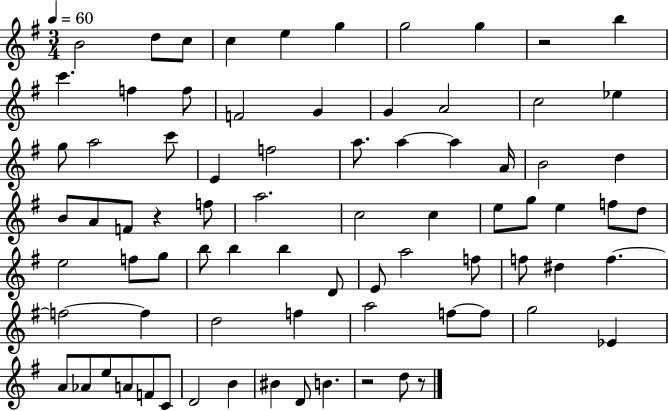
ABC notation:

X:1
T:
M:3/4
L:1/8
Q:1/4=60
K:G
B4 d c | c2 e2 g2 | g4 g2 | z4 b2 |
c'3 =f2 =f | =F4 G2 | G2 A4 | c4 _e2 |
g a4 c' | E2 =f4 | a3/2 a2- a2 A/2 | B4 d2 |
B A =F z2 =f | a6 | c4 c2 | e g e2 =f d |
e4 =f g | b b2 b2 D | E a4 =f | =f ^d2 =f3- |
=f4- =f2 | d4 =f2 | a4 =f- =f | g4 _E2 |
A _A e =A =F C | D4 B2 | ^B2 D =B3 | z4 d z |]